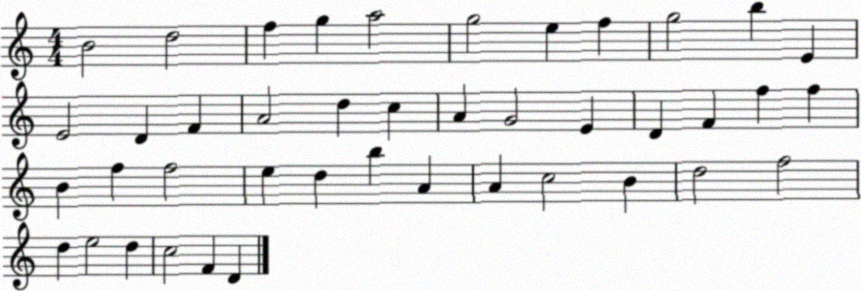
X:1
T:
M:4/4
L:1/8
K:C
B4 d4 | f2 g2 a4 | g4 e2 f2 | g4 b2 E2 |
E4 D2 F2 | A4 d2 c2 | A2 G4 E2 | D2 F2 f2 f2 |
B2 f2 f4 | e2 d2 b2 A2 | A2 c4 B2 | d4 f4 |
d2 e4 d2 | c4 F2 D2 |]